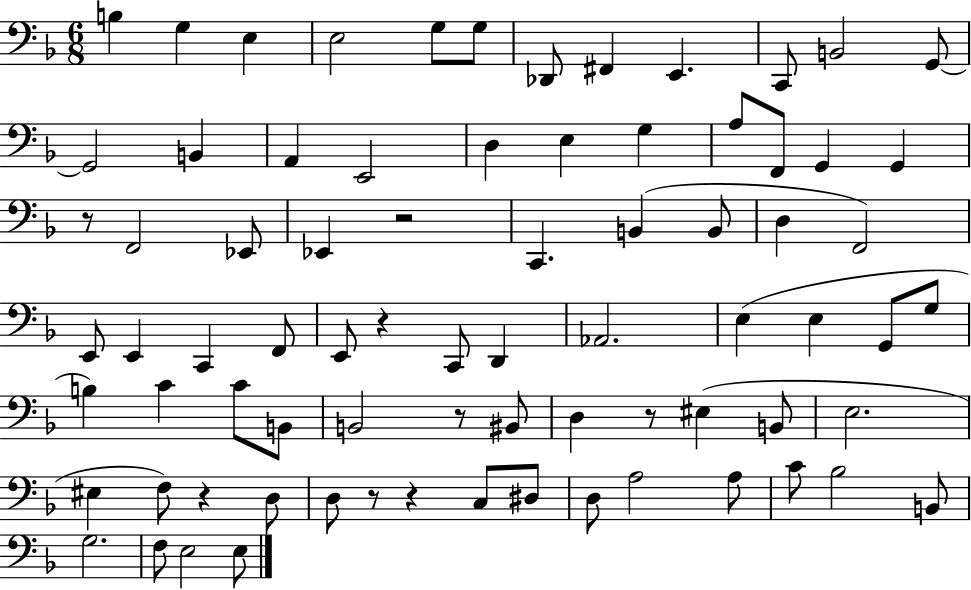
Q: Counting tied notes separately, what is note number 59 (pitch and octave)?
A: D#3